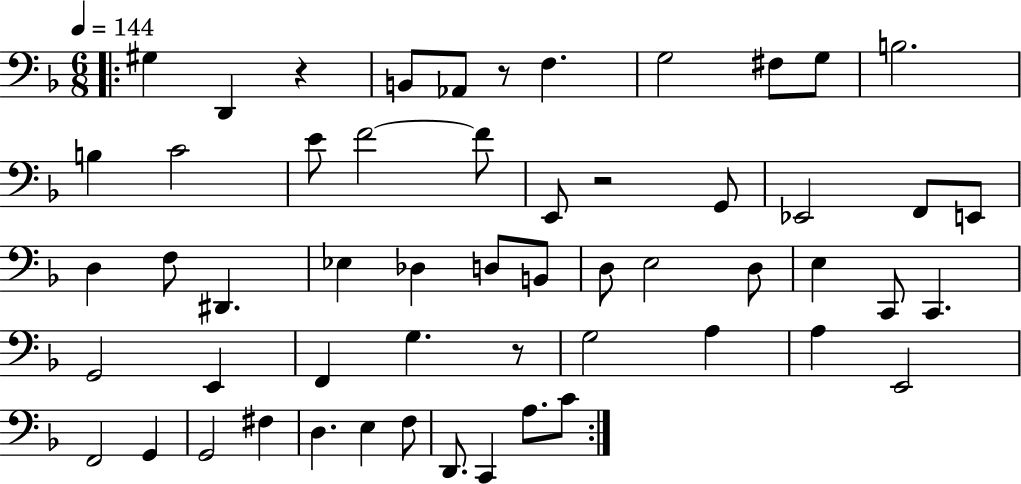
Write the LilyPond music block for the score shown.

{
  \clef bass
  \numericTimeSignature
  \time 6/8
  \key f \major
  \tempo 4 = 144
  \repeat volta 2 { \bar ".|:" gis4 d,4 r4 | b,8 aes,8 r8 f4. | g2 fis8 g8 | b2. | \break b4 c'2 | e'8 f'2~ f'8 | e,8 r2 g,8 | ees,2 f,8 e,8 | \break d4 f8 dis,4. | ees4 des4 d8 b,8 | d8 e2 d8 | e4 c,8 c,4. | \break g,2 e,4 | f,4 g4. r8 | g2 a4 | a4 e,2 | \break f,2 g,4 | g,2 fis4 | d4. e4 f8 | d,8. c,4 a8. c'8 | \break }
}